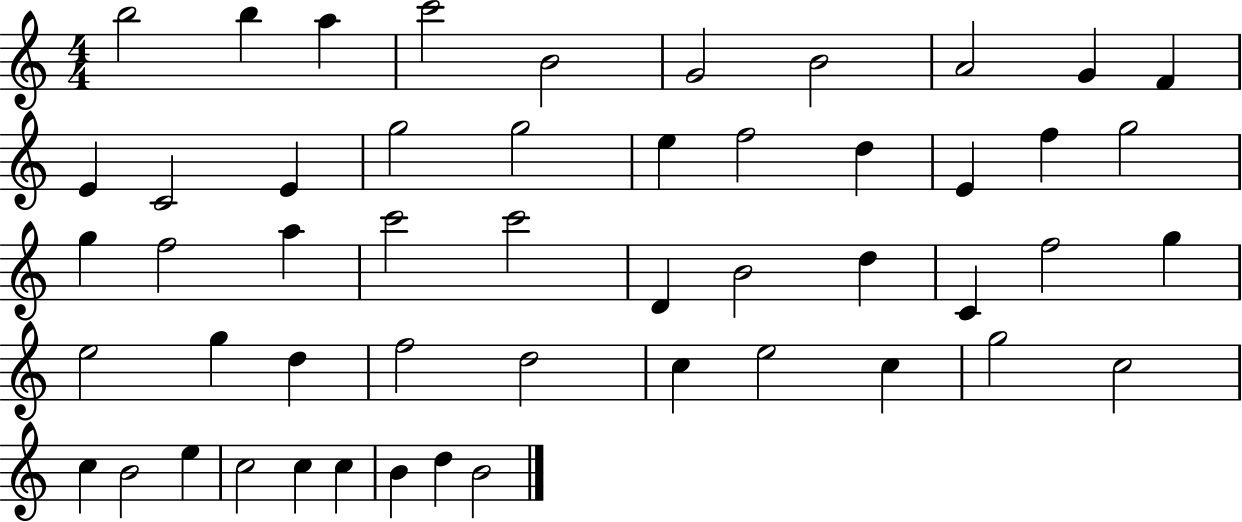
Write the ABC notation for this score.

X:1
T:
M:4/4
L:1/8
K:C
b4 b2 a2 | c'4 B4 | G4 B4 | A4 G2 F2 |
E2 C4 E2 | g4 g4 | e2 f4 d2 | E2 f2 g4 |
g2 f4 a2 | c'4 c'4 | D2 B4 d2 | C2 f4 g2 |
e4 g2 d2 | f4 d4 | c2 e4 c2 | g4 c4 |
c2 B4 e2 | c4 c2 c2 | B2 d2 B4 |]